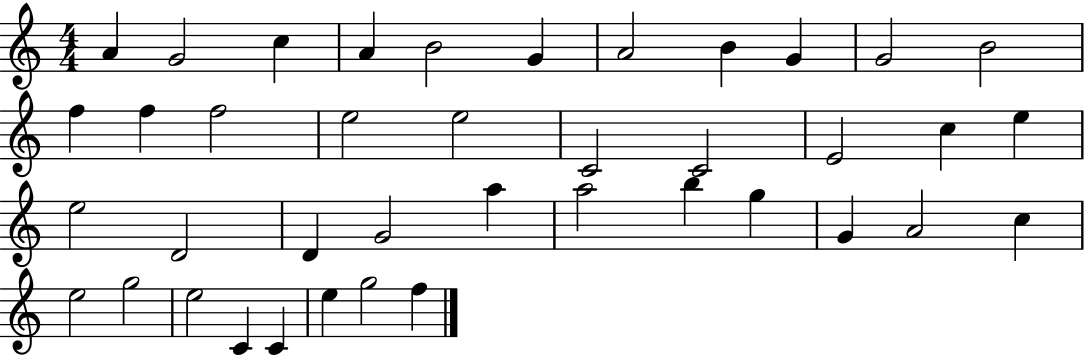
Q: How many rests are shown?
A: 0